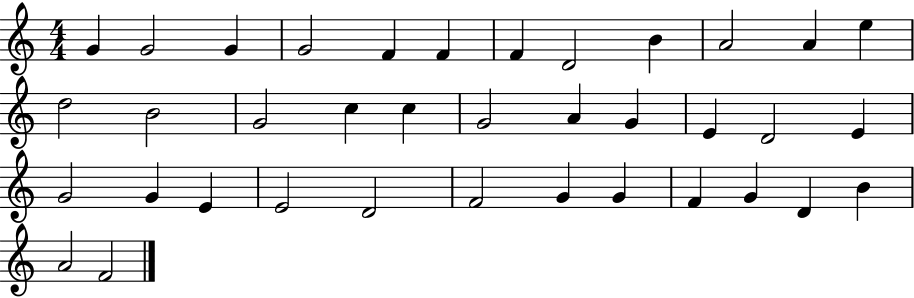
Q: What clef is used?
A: treble